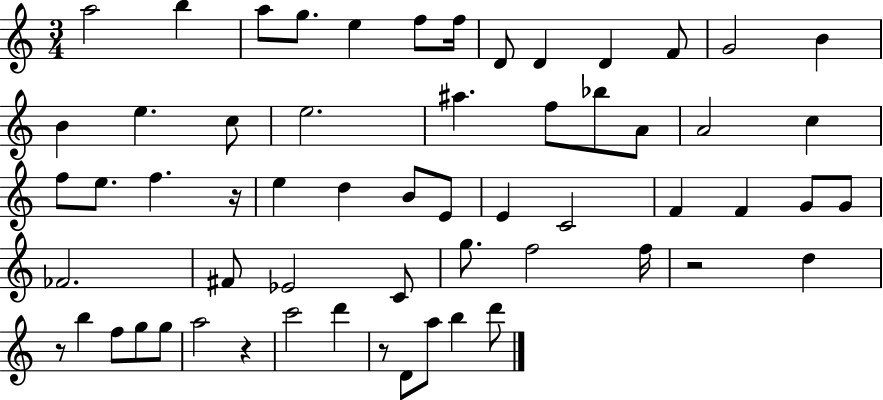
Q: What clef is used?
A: treble